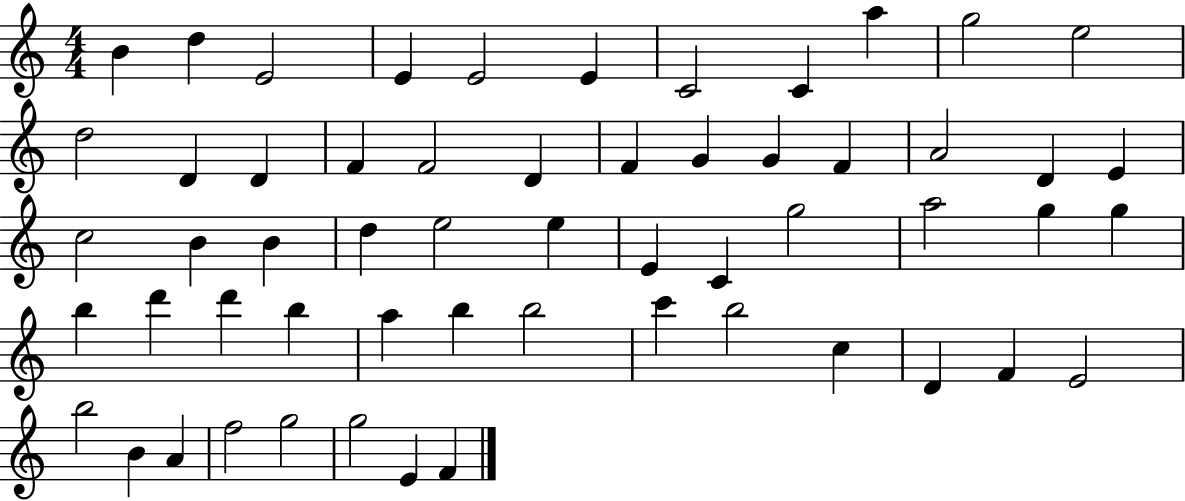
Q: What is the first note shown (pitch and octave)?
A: B4